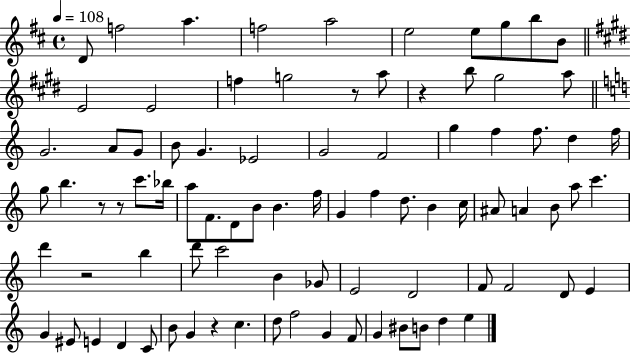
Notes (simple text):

D4/e F5/h A5/q. F5/h A5/h E5/h E5/e G5/e B5/e B4/e E4/h E4/h F5/q G5/h R/e A5/e R/q B5/e G#5/h A5/e G4/h. A4/e G4/e B4/e G4/q. Eb4/h G4/h F4/h G5/q F5/q F5/e. D5/q F5/s G5/e B5/q. R/e R/e C6/e. Bb5/s A5/e F4/e. D4/e B4/e B4/q. F5/s G4/q F5/q D5/e. B4/q C5/s A#4/e A4/q B4/e A5/e C6/q. D6/q R/h B5/q D6/e C6/h B4/q Gb4/e E4/h D4/h F4/e F4/h D4/e E4/q G4/q E#4/e E4/q D4/q C4/e B4/e G4/q R/q C5/q. D5/e F5/h G4/q F4/e G4/q B#4/e B4/e D5/q E5/q